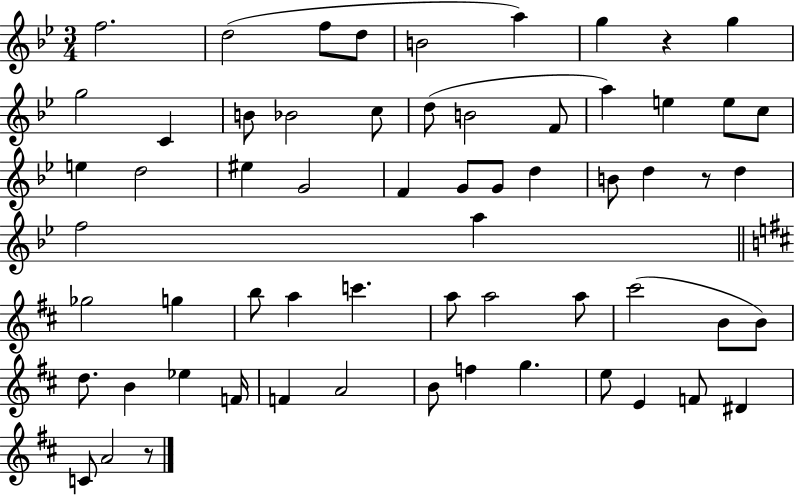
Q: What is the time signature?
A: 3/4